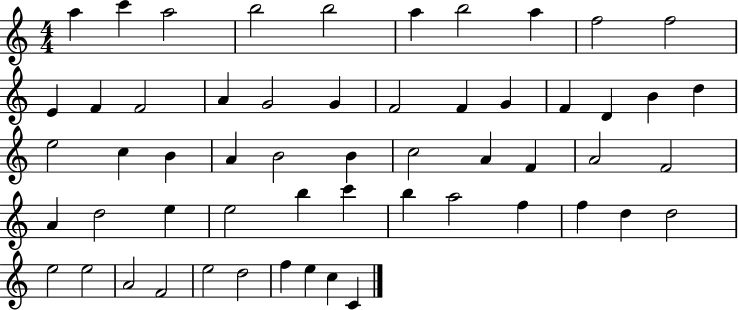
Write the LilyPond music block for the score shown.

{
  \clef treble
  \numericTimeSignature
  \time 4/4
  \key c \major
  a''4 c'''4 a''2 | b''2 b''2 | a''4 b''2 a''4 | f''2 f''2 | \break e'4 f'4 f'2 | a'4 g'2 g'4 | f'2 f'4 g'4 | f'4 d'4 b'4 d''4 | \break e''2 c''4 b'4 | a'4 b'2 b'4 | c''2 a'4 f'4 | a'2 f'2 | \break a'4 d''2 e''4 | e''2 b''4 c'''4 | b''4 a''2 f''4 | f''4 d''4 d''2 | \break e''2 e''2 | a'2 f'2 | e''2 d''2 | f''4 e''4 c''4 c'4 | \break \bar "|."
}